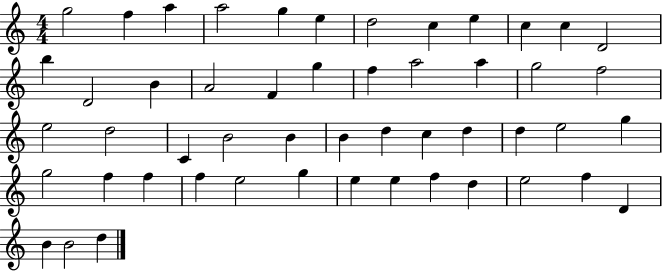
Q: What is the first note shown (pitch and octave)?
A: G5